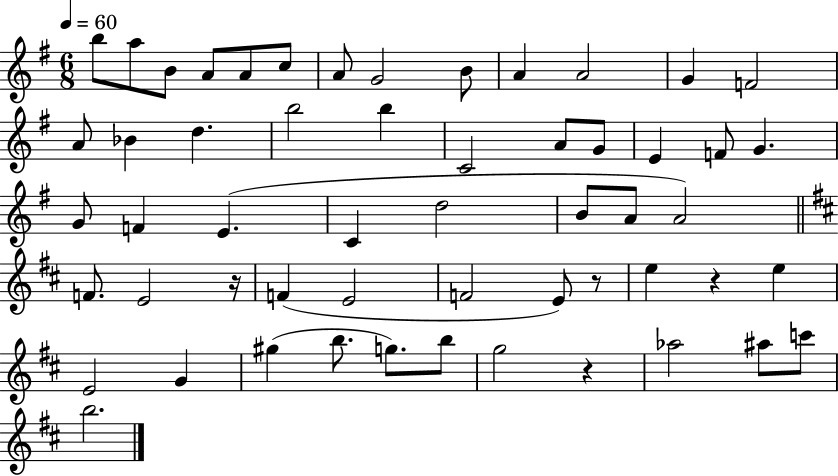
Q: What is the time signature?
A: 6/8